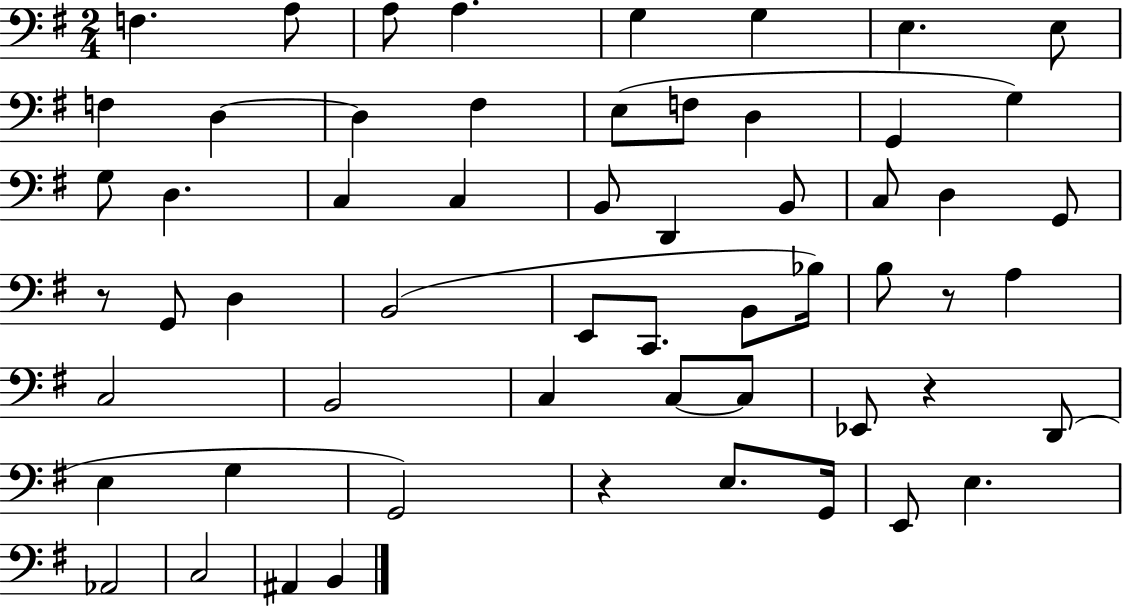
{
  \clef bass
  \numericTimeSignature
  \time 2/4
  \key g \major
  f4. a8 | a8 a4. | g4 g4 | e4. e8 | \break f4 d4~ | d4 fis4 | e8( f8 d4 | g,4 g4) | \break g8 d4. | c4 c4 | b,8 d,4 b,8 | c8 d4 g,8 | \break r8 g,8 d4 | b,2( | e,8 c,8. b,8 bes16) | b8 r8 a4 | \break c2 | b,2 | c4 c8~ c8 | ees,8 r4 d,8( | \break e4 g4 | g,2) | r4 e8. g,16 | e,8 e4. | \break aes,2 | c2 | ais,4 b,4 | \bar "|."
}